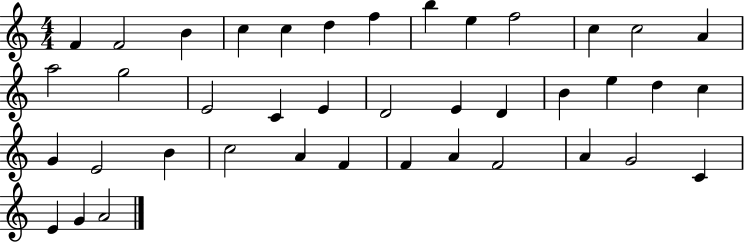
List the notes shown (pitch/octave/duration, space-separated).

F4/q F4/h B4/q C5/q C5/q D5/q F5/q B5/q E5/q F5/h C5/q C5/h A4/q A5/h G5/h E4/h C4/q E4/q D4/h E4/q D4/q B4/q E5/q D5/q C5/q G4/q E4/h B4/q C5/h A4/q F4/q F4/q A4/q F4/h A4/q G4/h C4/q E4/q G4/q A4/h